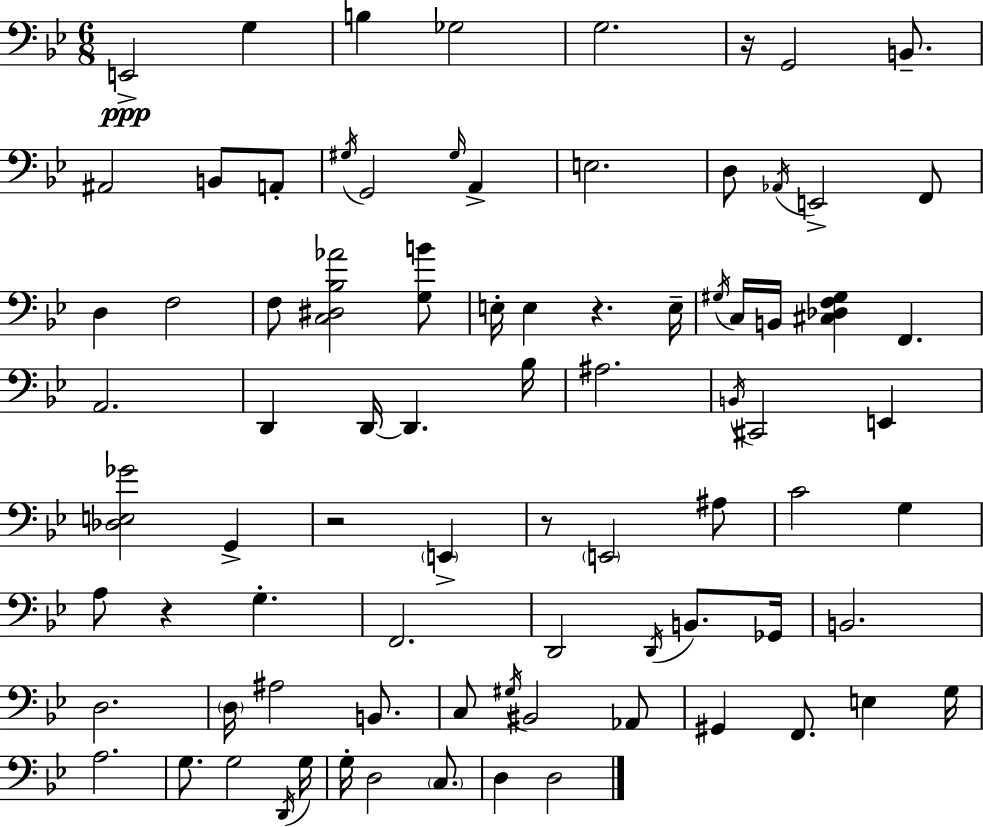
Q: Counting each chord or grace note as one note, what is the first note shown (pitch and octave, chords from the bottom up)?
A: E2